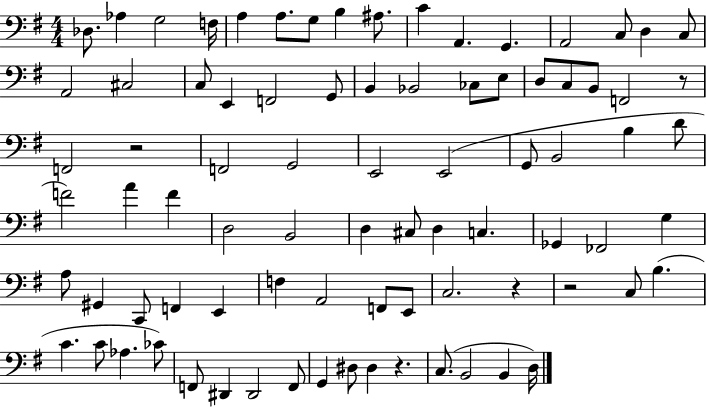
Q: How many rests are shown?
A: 5